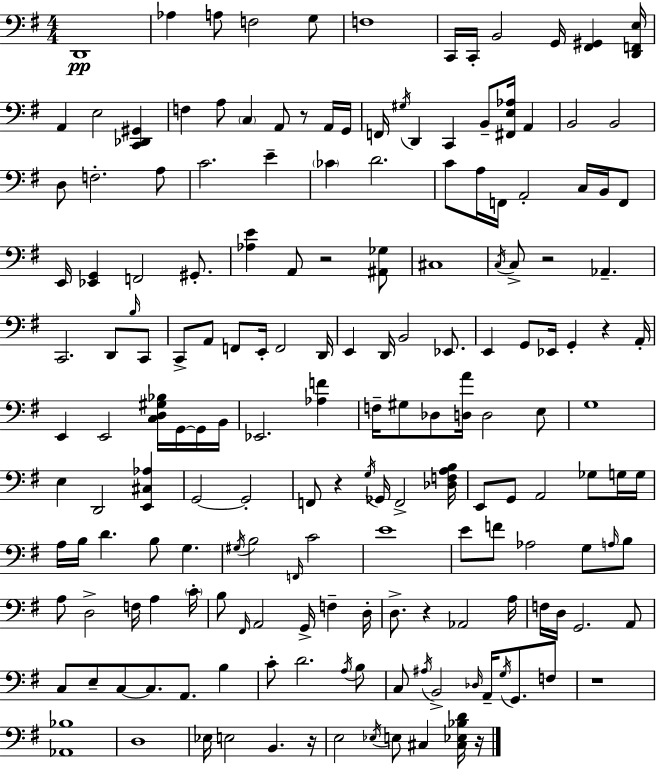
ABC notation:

X:1
T:
M:4/4
L:1/8
K:G clef=bass
!pp!D,,8 | _A,2 =A, =F,4 G, | =F,8 | C,,/2 .C,,/2 B,,4 G,,/2 [F,,^G,,]2 [D,,=F,,E,]/2 |
A,,2 E,4 [C,,_D,,^G,,]2 | =F,2 A, C,2 A,, z A,,/2 G,,/2 | =F,,/2 {/^G,/2} D,,2 C,,2 !tenuto!B,, [^F,,E,_A,]/2 =A,,2 | B,,4 B,,4 |
D, .=F,6 A, | C6 !tenuto!E2 | _C2 D6 | C A,/2 =F,,/2 .A,,4 C,/2 B,,/2 =F,, |
E,,/2 [_E,,G,,]2 =F,,4 .^G,,3/2 | [_A,E]2 =A,, z4 [^A,,_G,] | ^C,8 | {/C,/2} !accent!C, z4 !tenuto!_A,,3 |
C,,6 D,, {B,/2} C,, | !accent!C,, A,, =F,, .E,,/2 =F,,4 D,,/2 | E,,2 D,,/2 B,,4 _E,,3/2 | E,,2 G,, _E,,/2 .G,,2 z2 .A,,/2 |
E,,2 E,,4 [C,D,^G,_B,]/2 =G,,/2- =G,,/2 =B,,/2 | _E,,6 [_A,=F]2 | !tenuto!=F,/2 ^G, _D, [=D,A]/2 =D,4 E, | G,8 |
E,2 D,,4 [E,,^C,_A,]2 | G,,4- .G,,4 | =F,, z2 {/G,/2} _G,,/2 !accent!=F,,4 [_D,=F,A,B,]/2 | E,, G,, A,,4 _G, =G,/2 =G,/2 |
A,/2 B,/2 D3 B, G,3 | {/^G,/2} B,4 {=F,,/2} C4 | E8 | E =F _A,4 G, {=A,/2} B, |
A, !accent!D,4 =F,/2 A,2 .C/2 | B, {F,,/2} A,,4 !accent!G,,/2 !tenuto!=F,2 .D,/2 | !accent!D,3/2 z2 _A,,4 =A,/2 | =F,/2 D,/2 G,,6 A,, |
C, !tenuto!E, C,- C,3/2 A,,3/2 B,2 | .C D6 {/A,/2} B, | C, {/^A,/2} !accent!B,,4 {_D,/2} !tenuto!=A,,/2 {/G,/2} G,,3/2 =F, | z8 |
[_A,,_B,]8 | D,8 | _E,/2 =E,4 B,,3 z/2 | E,4 {/_E,/2} =E, ^C,2 [^C,_E,_B,D]/2 z/2 |]